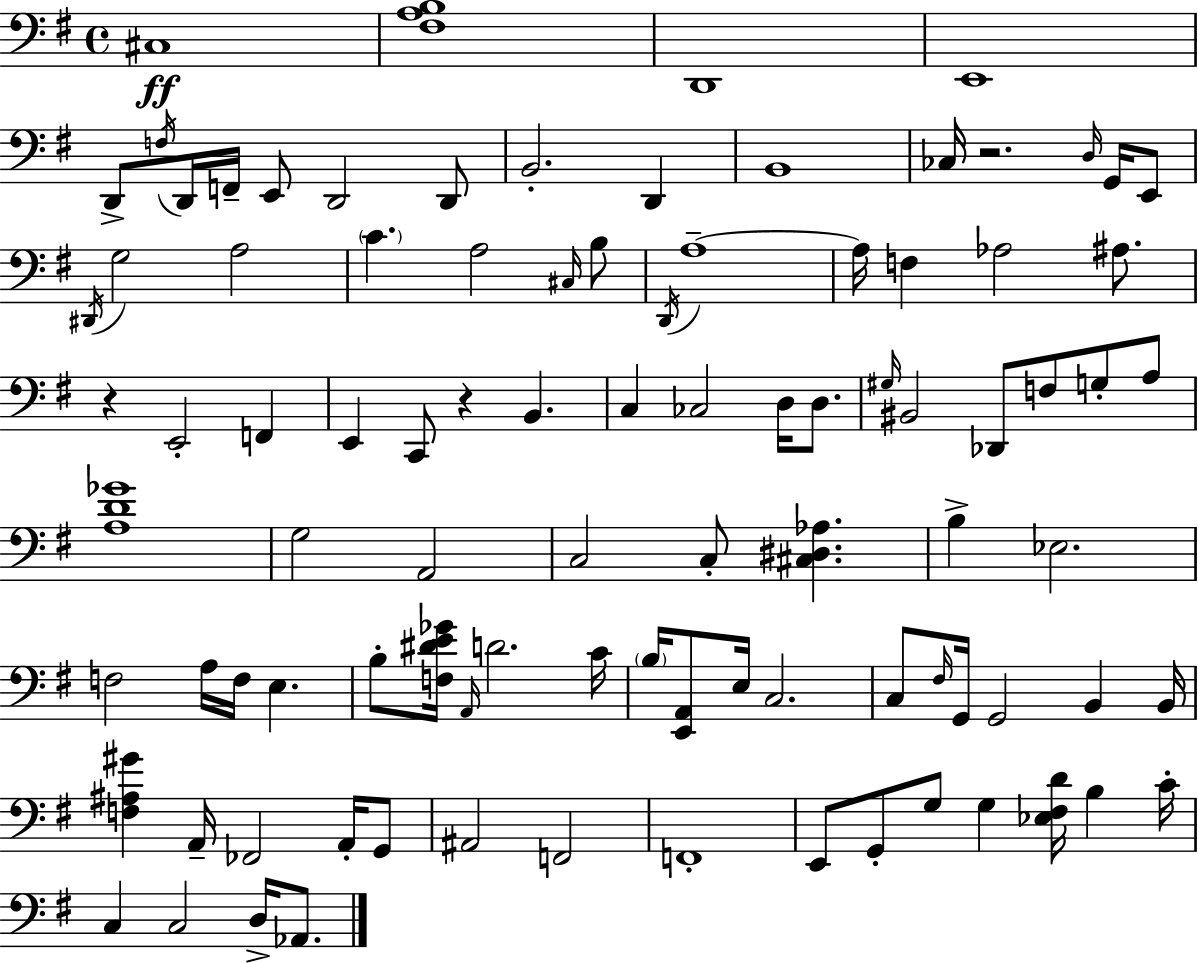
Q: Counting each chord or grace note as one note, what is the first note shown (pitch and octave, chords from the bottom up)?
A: C#3